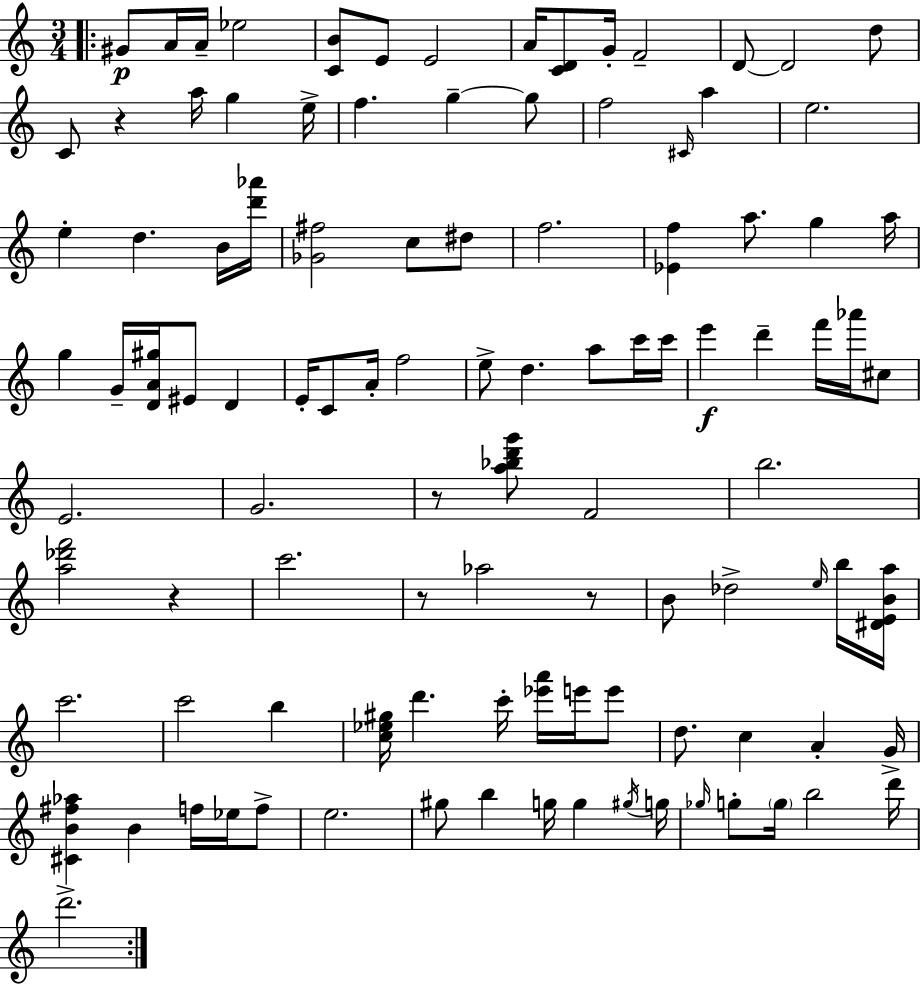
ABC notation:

X:1
T:
M:3/4
L:1/8
K:C
|: !p!^G A/2 !tenuto!A/2 _e4 | [CB] E E4 | A/2 [CD] .G/2 !tenuto!F4 | D- D4 d |
C z2 a/2 g2 !accent!e/2 | f3 !tenuto!g2- g | f4 {^C/2} a2 | e6 |
.e2 d3 B/2 [d'_a']/2 | [_G^f]4 c ^d | f6 | [_Ef]2 a3/2 g2 a/2 |
g2 !tenuto!G/2 [DA^g]/2 ^E D2 | .E/2 C .A/2 f4 | !accent!e d3 a c'/2 c'/2 | !f!e'2 !tenuto!d'2 f'/2 _a'/2 ^c |
E6 | G6 | z [a_bd'g'] F4 | b6 |
[a_d'f']4 z2 | c'6 | z _a4 z | B !accent!_d4 {e/2} b/2 [^DEBa]/2 |
c'6 | c'4 b2 | [c_e^g]/2 d'3 .c'/2 [_e'a']/2 =e'/2 =e' | d3/2 c2 .A2 !accent!G/2 |
[^CB^f_a]2 B2 =f/2 _e/2 !accent!=f | e6 | ^g b2 =g/2 =g2 {/^g/2} =g/2 | {_g/2} .=g =g/2 b4 d'/2 |
!accent!d'6 :|